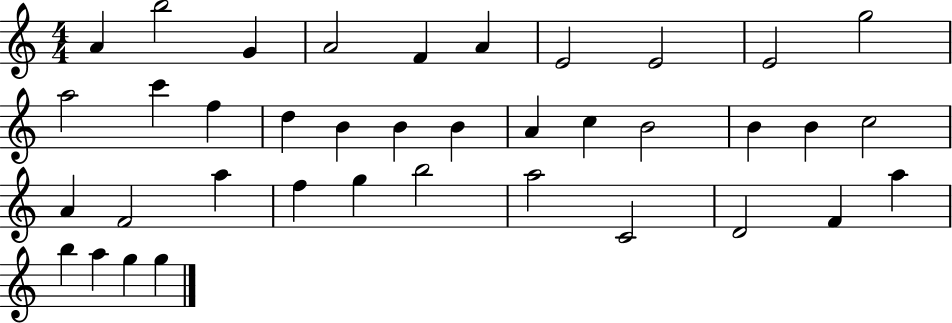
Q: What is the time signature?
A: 4/4